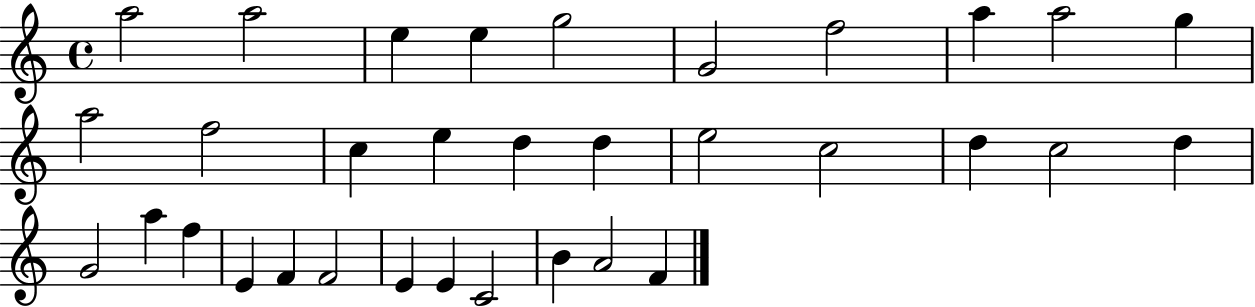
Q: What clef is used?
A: treble